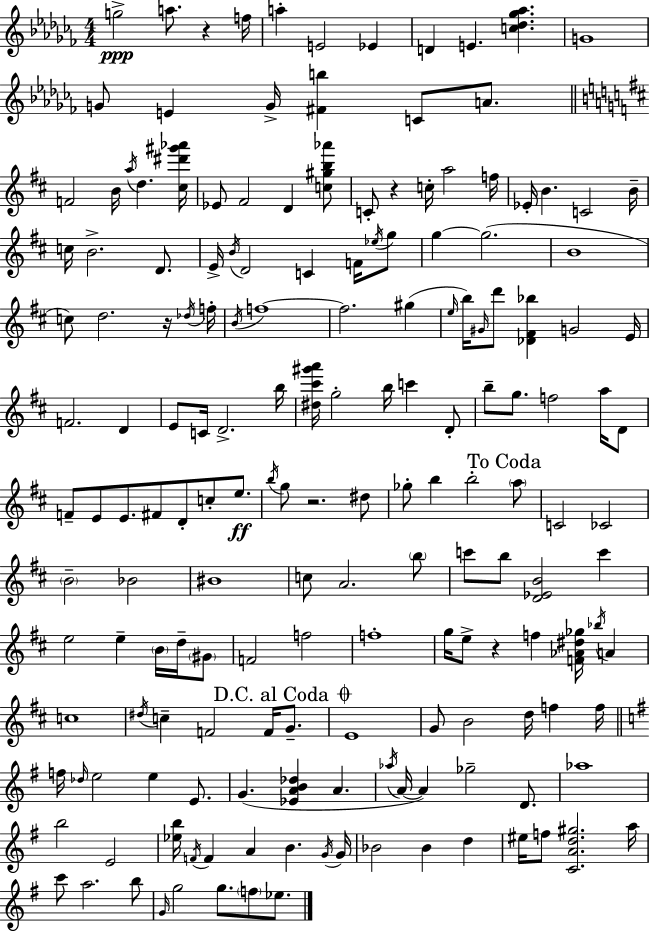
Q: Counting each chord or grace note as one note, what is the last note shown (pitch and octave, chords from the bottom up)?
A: Eb5